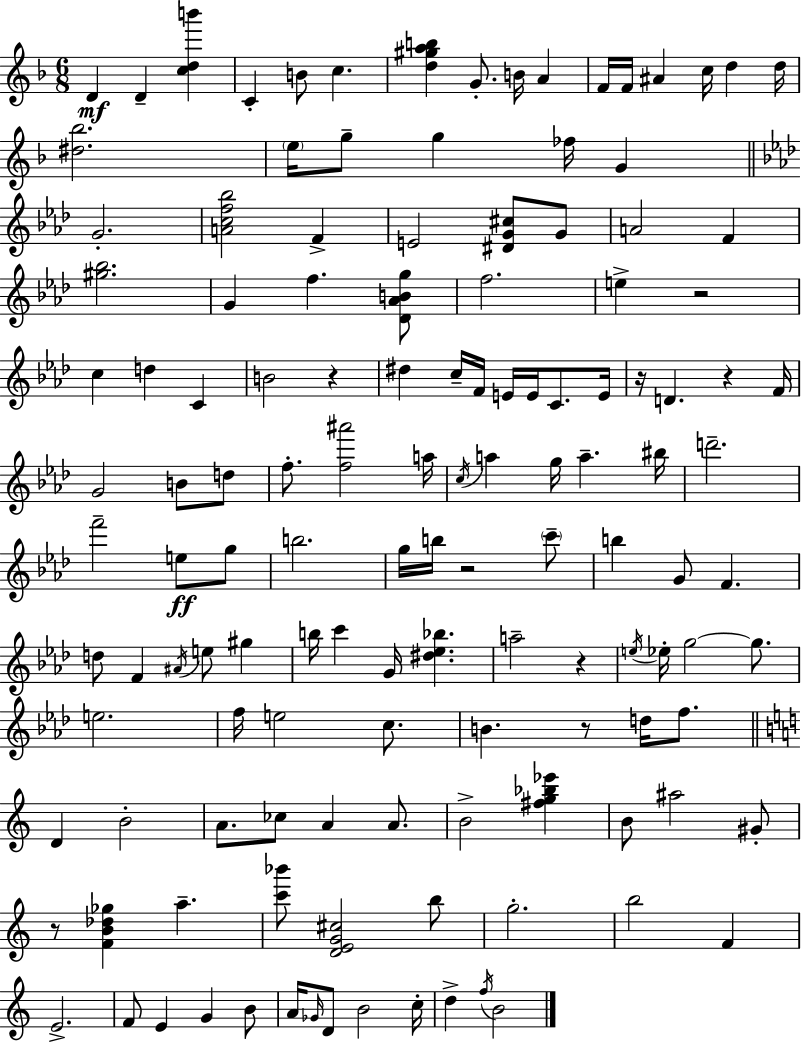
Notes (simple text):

D4/q D4/q [C5,D5,B6]/q C4/q B4/e C5/q. [D5,G#5,A5,B5]/q G4/e. B4/s A4/q F4/s F4/s A#4/q C5/s D5/q D5/s [D#5,Bb5]/h. E5/s G5/e G5/q Fb5/s G4/q G4/h. [A4,C5,F5,Bb5]/h F4/q E4/h [D#4,G4,C#5]/e G4/e A4/h F4/q [G#5,Bb5]/h. G4/q F5/q. [Db4,Ab4,B4,G5]/e F5/h. E5/q R/h C5/q D5/q C4/q B4/h R/q D#5/q C5/s F4/s E4/s E4/s C4/e. E4/s R/s D4/q. R/q F4/s G4/h B4/e D5/e F5/e. [F5,A#6]/h A5/s {C5/s} A5/q G5/s A5/q. B#5/s D6/h. F6/h E5/e G5/e B5/h. G5/s B5/s R/h C6/e B5/q G4/e F4/q. D5/e F4/q {A#4/s} E5/e G#5/q B5/s C6/q G4/s [D#5,Eb5,Bb5]/q. A5/h R/q {E5/s} Eb5/s G5/h G5/e. E5/h. F5/s E5/h C5/e. B4/q. R/e D5/s F5/e. D4/q B4/h A4/e. Cb5/e A4/q A4/e. B4/h [F#5,G5,Bb5,Eb6]/q B4/e A#5/h G#4/e R/e [F4,B4,Db5,Gb5]/q A5/q. [C6,Bb6]/e [D4,E4,G4,C#5]/h B5/e G5/h. B5/h F4/q E4/h. F4/e E4/q G4/q B4/e A4/s {Gb4/s} D4/e B4/h C5/s D5/q {F5/s} B4/h